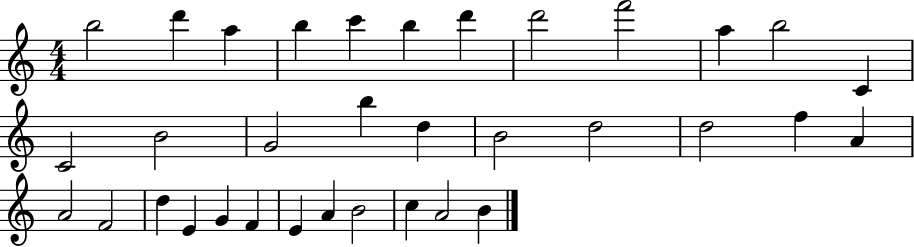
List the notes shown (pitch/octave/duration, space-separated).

B5/h D6/q A5/q B5/q C6/q B5/q D6/q D6/h F6/h A5/q B5/h C4/q C4/h B4/h G4/h B5/q D5/q B4/h D5/h D5/h F5/q A4/q A4/h F4/h D5/q E4/q G4/q F4/q E4/q A4/q B4/h C5/q A4/h B4/q